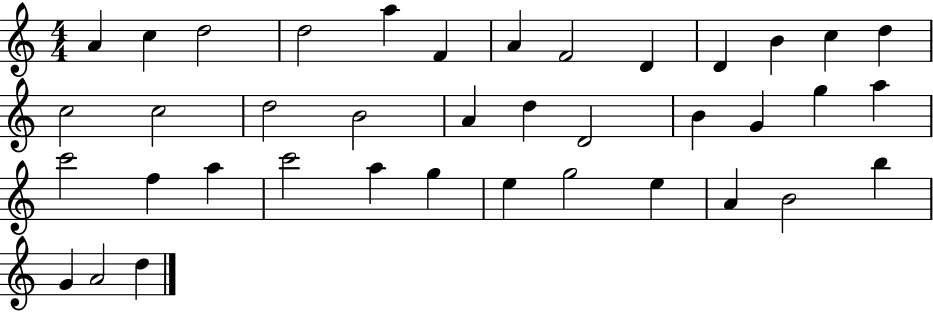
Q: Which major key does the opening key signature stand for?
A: C major